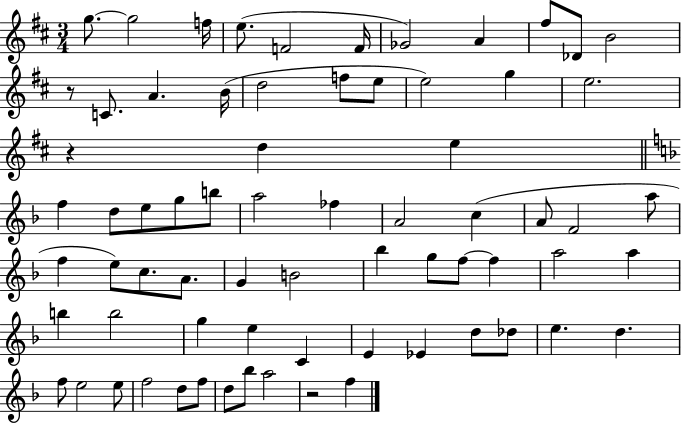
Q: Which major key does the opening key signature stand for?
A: D major